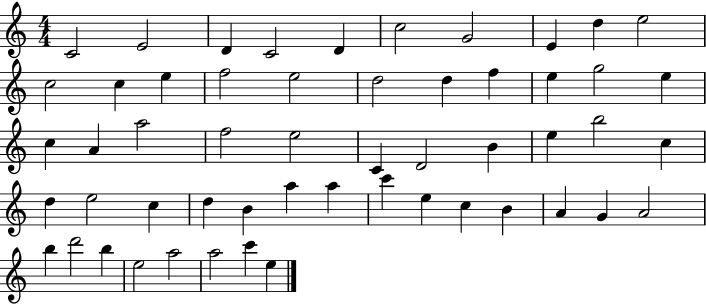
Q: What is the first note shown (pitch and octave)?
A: C4